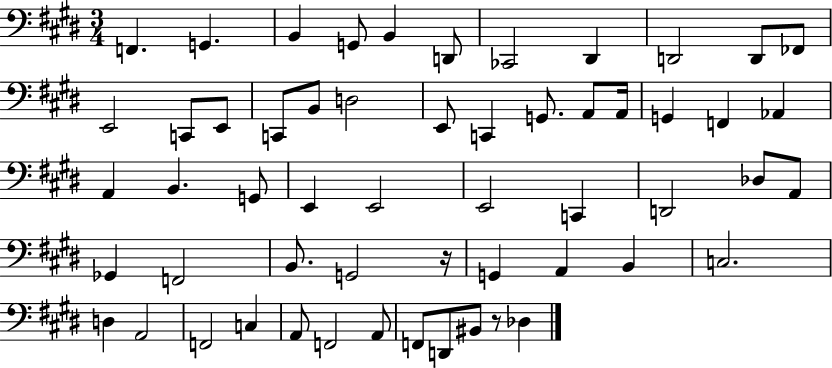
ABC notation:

X:1
T:
M:3/4
L:1/8
K:E clef=bass
=F,,3 =G,,3 | B,,2 =G,, B,,2 =D,, | _C,,4 D,,2 | =D,,4 =D,, _F,, |
E,,4 =C,, E,, | =C,, B,, =D,4 | E,, =C,,2 =G,,3/2 A,, A,,/2 | =G,,2 =F,,2 _A,,2 |
A,,2 B,,3 =G,, | E,,2 E,,4 | E,,4 =C,,2 | =D,,4 _D, A,, |
_G,,2 =F,,4 | B,,3/2 =G,,4 z/2 | =G,,2 A,,2 B,,2 | =C,6 |
=D,2 A,,4 | =F,,4 =C,2 | A,, =F,,4 A,, | =F,, =D,, ^B,, z _D,2 |]